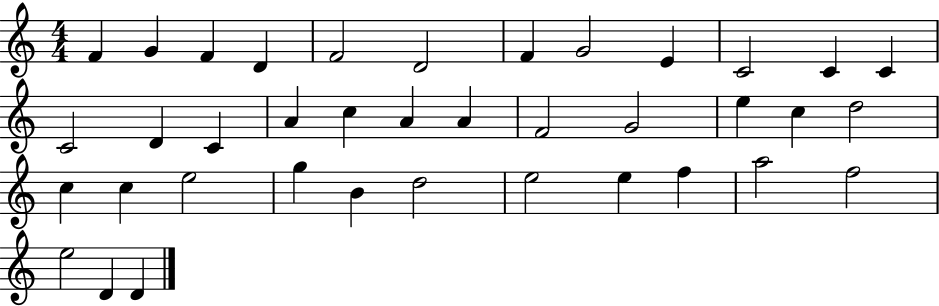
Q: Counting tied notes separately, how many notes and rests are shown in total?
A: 38